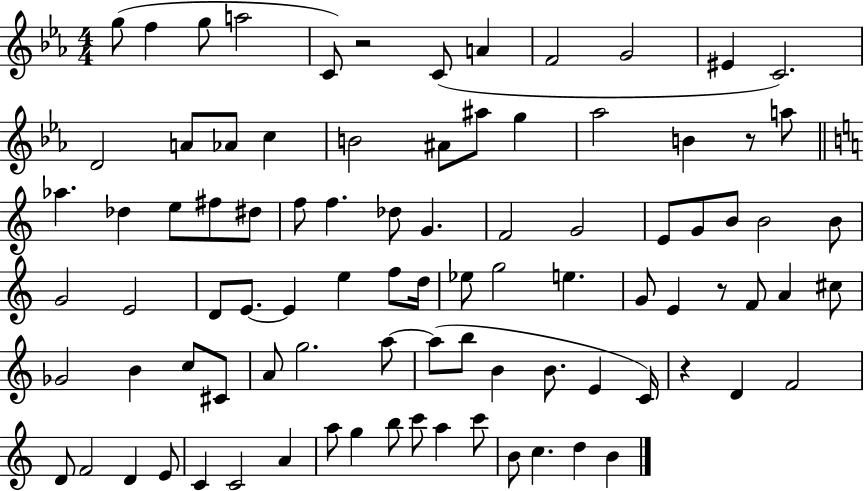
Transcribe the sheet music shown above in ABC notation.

X:1
T:
M:4/4
L:1/8
K:Eb
(g f2 g =a4 | C) z4 (C =A2 | F4 G4 | ^E2 C6) |
D4 =A _A c2 | =B4 ^A ^a g2 | a4 =B2 z =a ||
K:C
_a3 _d2 e ^f ^d | f f3 _d G3 | F4 G4 | E G B B4 B |
G4 E4 | D E3/2- E2 e2 f d/2 | _e g4 =e3 | G E2 z F A2 ^c |
_G4 B2 c ^C | A g6 a- | (a b B2 B3/2 E2 C/2) | z2 D2 F4 |
D F4 D2 E | C2 C4 A2 | a g2 b c' a2 c' | B c3 d2 B2 |]